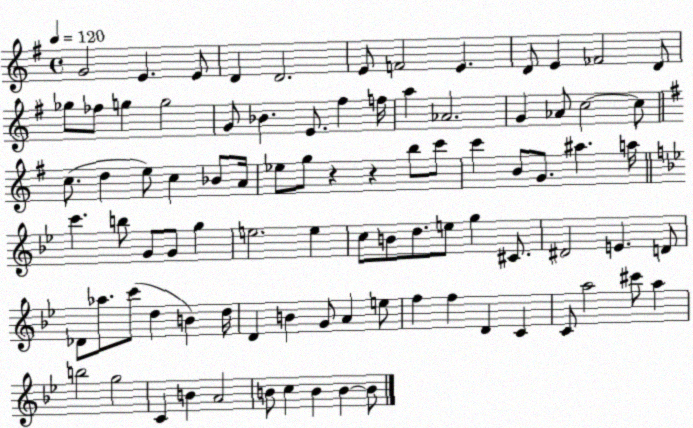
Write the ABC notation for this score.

X:1
T:
M:C
L:1/8
Q:1/4=120
K:G
G4 E3 E | D2 D6 | E =F4 E3 | D E2 _F4 D |
_g _f =g2 =g4 | G _B3 E3/2 f2 =f/2 | a2 _A6 | G2 _A c4- c ||
K:G
(c3/2 d2 e) c2 _B A/2 | _e g z2 z2 b c' | c'2 B G3/2 ^a3 =a/2 ||
K:Gm
c'3 =b G G g2 | =e6 =e2 | c =B d3/2 =e g2 ^C3/2 | ^D4 =E3 =D |
_D _a3/2 (c' =d2 =B2) =d/2 | D2 =B2 G A2 =e | f2 f2 D2 C2 | C a4 ^c' a2 |
=b4 g4 | C2 =B2 A4 | =B c2 =B2 =B2- =B |]